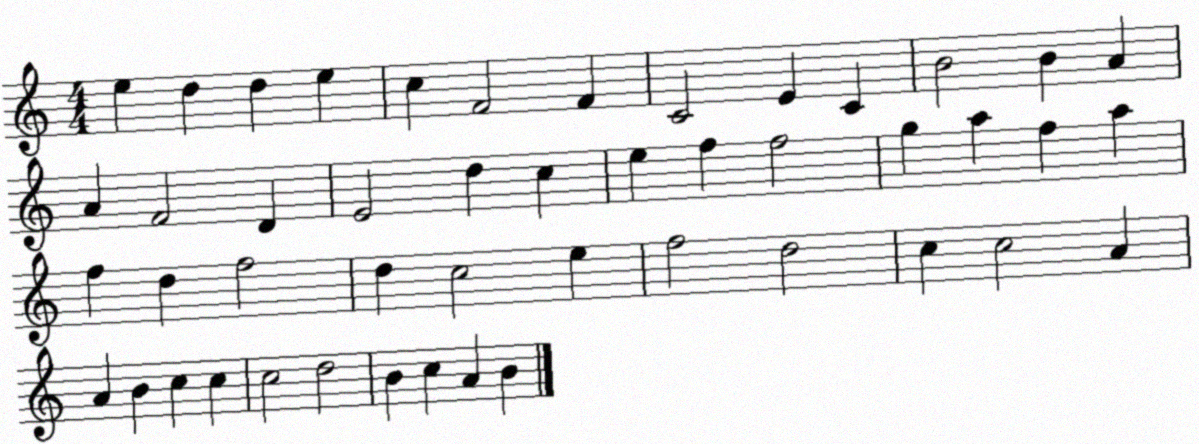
X:1
T:
M:4/4
L:1/8
K:C
e2 d2 d2 e2 | c2 F4 F2 | C4 E2 C2 | B4 B2 A2 |
A2 F4 D2 | E4 d2 c2 | e2 f2 f4 | g2 a2 f2 a2 |
f2 d2 f4 | d2 c4 e2 | f4 d4 | c2 c4 A2 |
A2 B2 c2 c2 | c4 d4 | B2 c2 A2 B2 |]